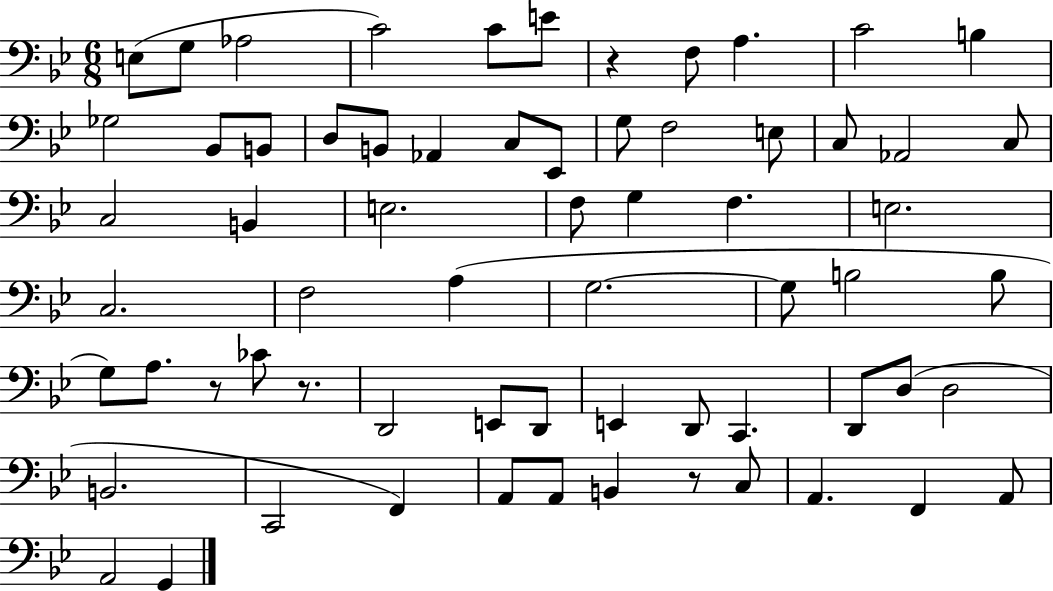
X:1
T:
M:6/8
L:1/8
K:Bb clef=bass
(=E, G, _A,4 | C4) C =E | z2 F, A,3 | C4 =B,2 |
_G,4 B,, =B,, | D, =B,, _A,,2 C, E,, | G, F,4 =E, | C, _A,,4 C, |
C,4 =B,,2 | =E,6 | F, G,2 F,3 | =E,6 |
C,6 | F,4 (A,2 | G,6- | G, =B,4 =B, |
G,) A,3/2 z _C z3/2 | D,,4 =E,, D,, | =E,,2 D,, C,,3 | D,, (D, D,4 |
=B,,6 | C,,4 F,,2) | A,, A,, =B,,2 z C, | A,,3 F,,2 A,, |
A,,4 G,,2 |]